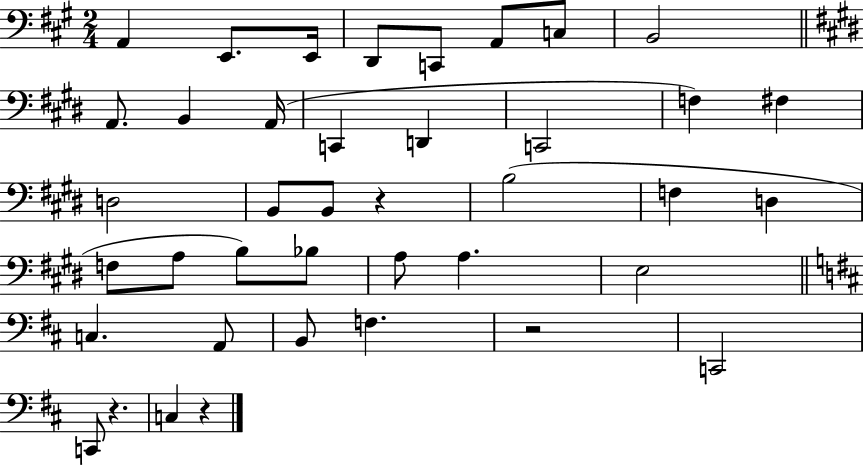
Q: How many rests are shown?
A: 4